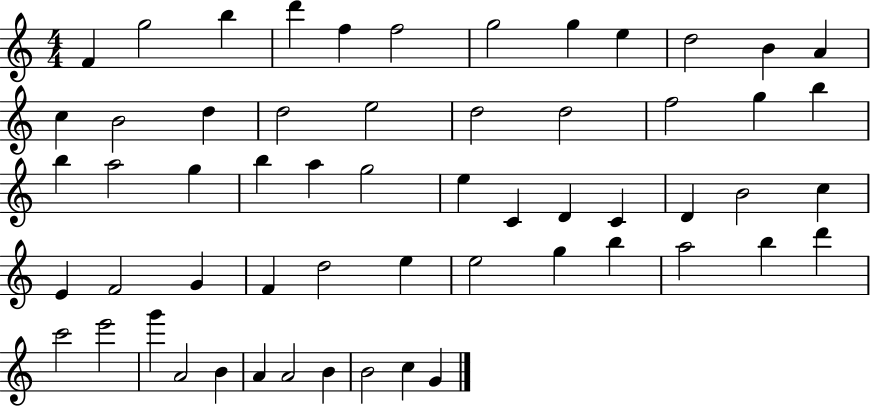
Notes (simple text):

F4/q G5/h B5/q D6/q F5/q F5/h G5/h G5/q E5/q D5/h B4/q A4/q C5/q B4/h D5/q D5/h E5/h D5/h D5/h F5/h G5/q B5/q B5/q A5/h G5/q B5/q A5/q G5/h E5/q C4/q D4/q C4/q D4/q B4/h C5/q E4/q F4/h G4/q F4/q D5/h E5/q E5/h G5/q B5/q A5/h B5/q D6/q C6/h E6/h G6/q A4/h B4/q A4/q A4/h B4/q B4/h C5/q G4/q